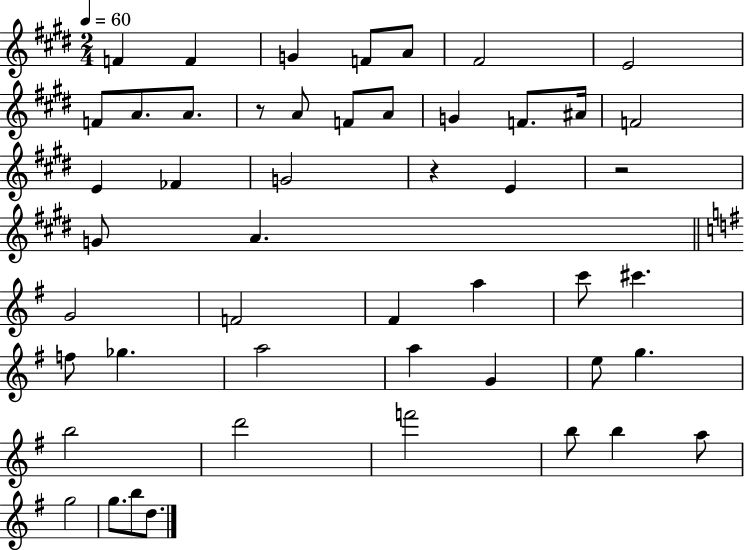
F4/q F4/q G4/q F4/e A4/e F#4/h E4/h F4/e A4/e. A4/e. R/e A4/e F4/e A4/e G4/q F4/e. A#4/s F4/h E4/q Fb4/q G4/h R/q E4/q R/h G4/e A4/q. G4/h F4/h F#4/q A5/q C6/e C#6/q. F5/e Gb5/q. A5/h A5/q G4/q E5/e G5/q. B5/h D6/h F6/h B5/e B5/q A5/e G5/h G5/e. B5/e D5/e.